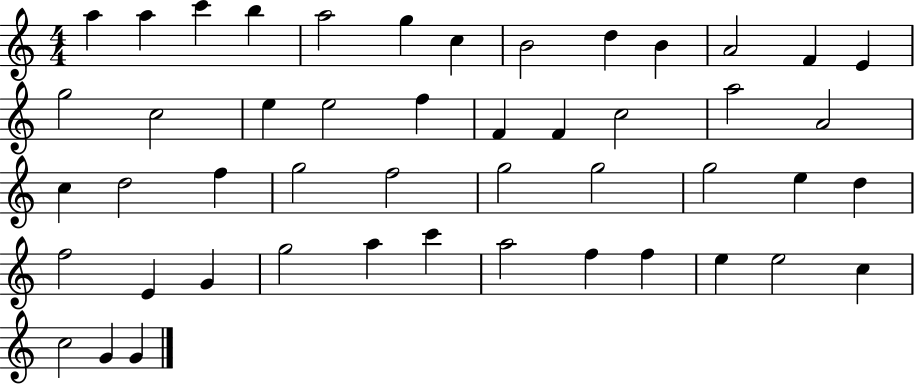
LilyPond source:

{
  \clef treble
  \numericTimeSignature
  \time 4/4
  \key c \major
  a''4 a''4 c'''4 b''4 | a''2 g''4 c''4 | b'2 d''4 b'4 | a'2 f'4 e'4 | \break g''2 c''2 | e''4 e''2 f''4 | f'4 f'4 c''2 | a''2 a'2 | \break c''4 d''2 f''4 | g''2 f''2 | g''2 g''2 | g''2 e''4 d''4 | \break f''2 e'4 g'4 | g''2 a''4 c'''4 | a''2 f''4 f''4 | e''4 e''2 c''4 | \break c''2 g'4 g'4 | \bar "|."
}